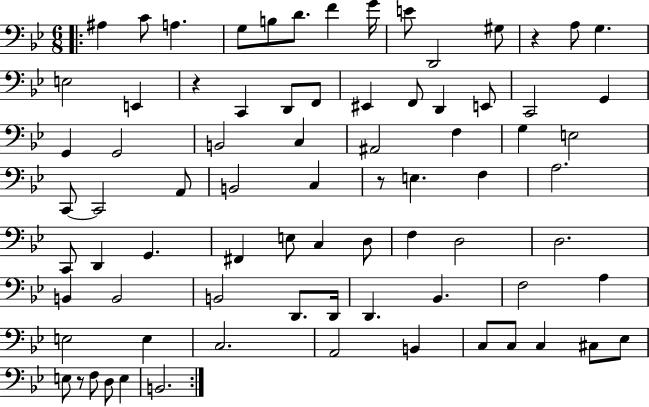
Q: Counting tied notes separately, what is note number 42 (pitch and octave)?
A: D2